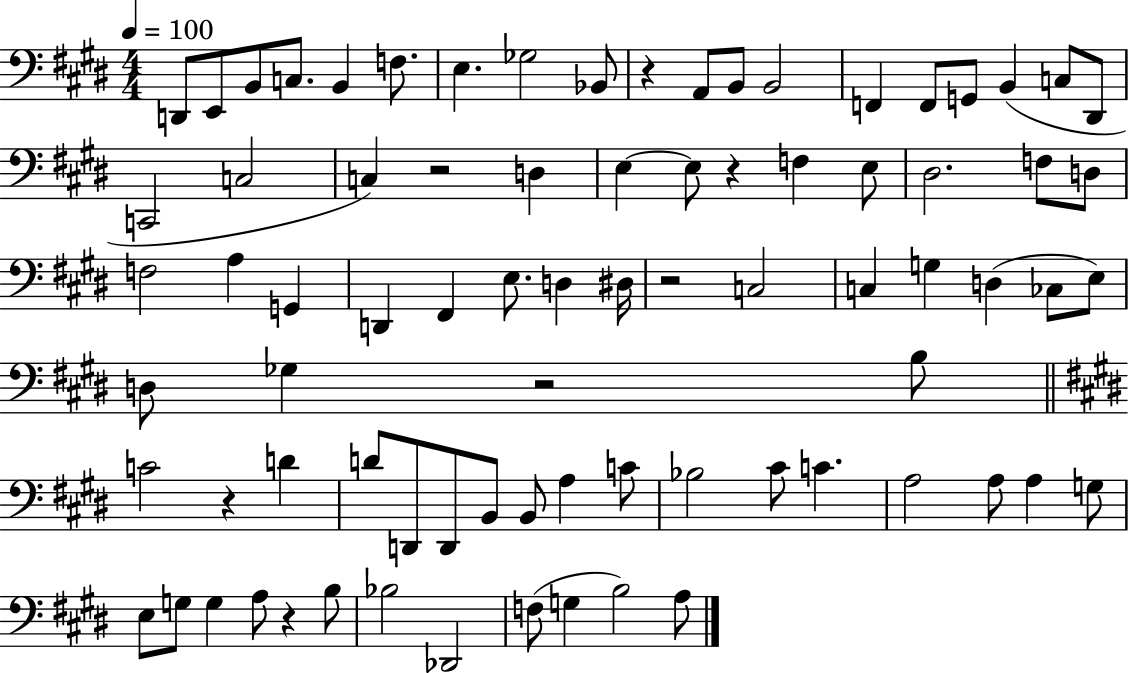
{
  \clef bass
  \numericTimeSignature
  \time 4/4
  \key e \major
  \tempo 4 = 100
  d,8 e,8 b,8 c8. b,4 f8. | e4. ges2 bes,8 | r4 a,8 b,8 b,2 | f,4 f,8 g,8 b,4( c8 dis,8 | \break c,2 c2 | c4) r2 d4 | e4~ e8 r4 f4 e8 | dis2. f8 d8 | \break f2 a4 g,4 | d,4 fis,4 e8. d4 dis16 | r2 c2 | c4 g4 d4( ces8 e8) | \break d8 ges4 r2 b8 | \bar "||" \break \key e \major c'2 r4 d'4 | d'8 d,8 d,8 b,8 b,8 a4 c'8 | bes2 cis'8 c'4. | a2 a8 a4 g8 | \break e8 g8 g4 a8 r4 b8 | bes2 des,2 | f8( g4 b2) a8 | \bar "|."
}